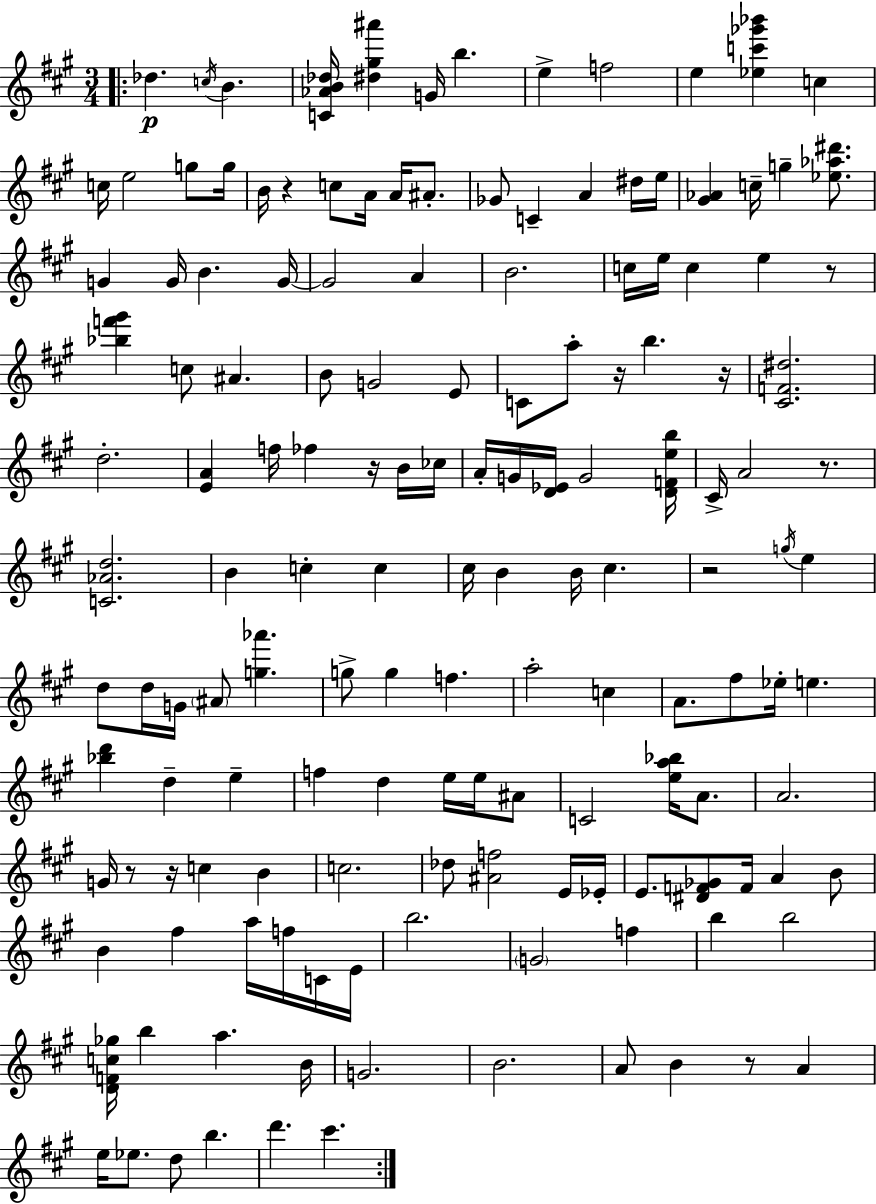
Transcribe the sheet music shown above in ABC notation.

X:1
T:
M:3/4
L:1/8
K:A
|: !p!_d3 {/=c/2} B3 | [=C_AB_d]/2 [^dg^a']2 =G/2 b3 | !accent!e2 =f4 | e2 [_e=c'_g'_b']2 =c2 |
=c/2 e4 =g =g/2 | B/2 z2 =c A/2 A/2 .^A3/2 | _G !tenuto!=C2 A2 ^d/2 e/2 | [G_A]2 !tenuto!=c/2 !tenuto!=g2 [_e_a^d']3/2 |
=G2 =G/2 B3 =G/2- | =G4 A2 | B6 | =c/2 e/2 =c2 e2 z |
[_b=f'g']2 =c ^A3 | B =G4 E | =C .a z/2 b3 z/2 | [C=F^d]6 |
.d6 | [EA]2 =f/2 _f2 z/2 B/2 _c/2 | .A/2 =G/2 [D_E]/2 =G4 [D=F=eb]/2 | !accent!C/2 A4 z3/2 |
[=C_Ad]6 | B2 .=c2 =c2 | c/2 B2 B/2 c3 | z4 {/=g/2} e2 |
d d/2 =G/2 ^A [=g_a']3 | !accent!=g =g2 =f3 | .a4 =c2 | A3/2 f ._e/2 =e3 |
[_bd']2 !tenuto!d2 !tenuto!e2 | =f2 d2 e/2 e/2 ^A | =C4 [ea_b]/2 A3/2 | A6 |
=G/2 z z/2 =c2 B2 | =c6 | _d [^A=f]4 E/2 ._E/2 | E3/2 [^D=F_G] =F/2 A2 B |
B2 f2 a/2 =f/2 =C/2 E/2 | b6 | =G4 =f2 | b2 b4 |
[D=F=c_g]/2 b2 a3 B/2 | =G6 | B6 | A B2 z A2 |
e/2 _e3/2 d b3 | d'3 c'3 :|